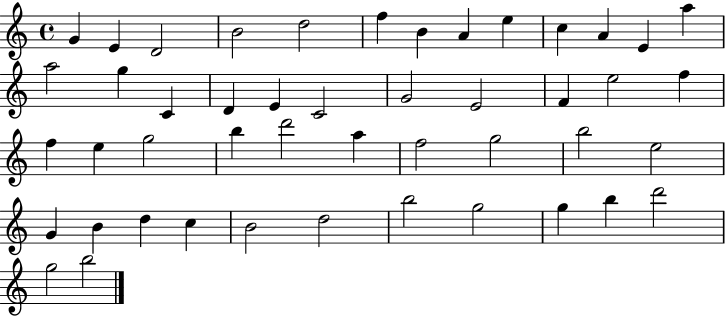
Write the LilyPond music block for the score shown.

{
  \clef treble
  \time 4/4
  \defaultTimeSignature
  \key c \major
  g'4 e'4 d'2 | b'2 d''2 | f''4 b'4 a'4 e''4 | c''4 a'4 e'4 a''4 | \break a''2 g''4 c'4 | d'4 e'4 c'2 | g'2 e'2 | f'4 e''2 f''4 | \break f''4 e''4 g''2 | b''4 d'''2 a''4 | f''2 g''2 | b''2 e''2 | \break g'4 b'4 d''4 c''4 | b'2 d''2 | b''2 g''2 | g''4 b''4 d'''2 | \break g''2 b''2 | \bar "|."
}